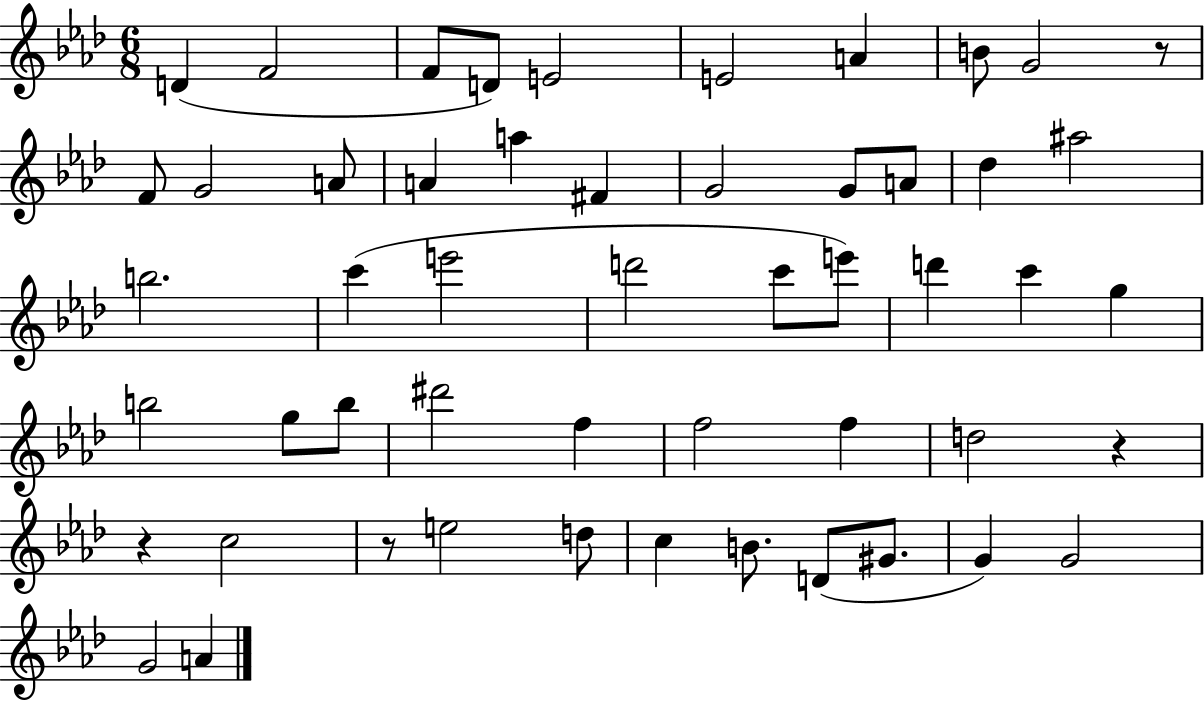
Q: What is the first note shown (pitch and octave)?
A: D4